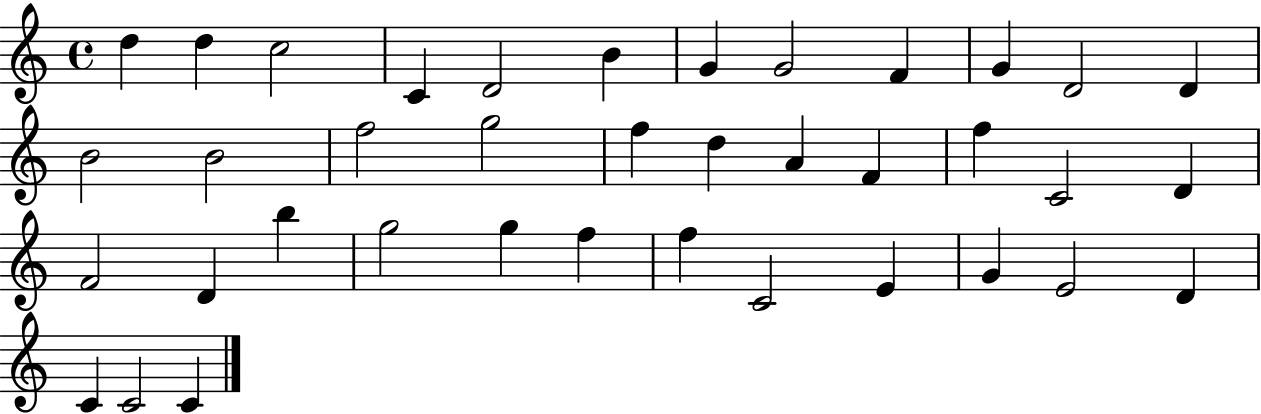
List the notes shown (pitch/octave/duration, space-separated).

D5/q D5/q C5/h C4/q D4/h B4/q G4/q G4/h F4/q G4/q D4/h D4/q B4/h B4/h F5/h G5/h F5/q D5/q A4/q F4/q F5/q C4/h D4/q F4/h D4/q B5/q G5/h G5/q F5/q F5/q C4/h E4/q G4/q E4/h D4/q C4/q C4/h C4/q